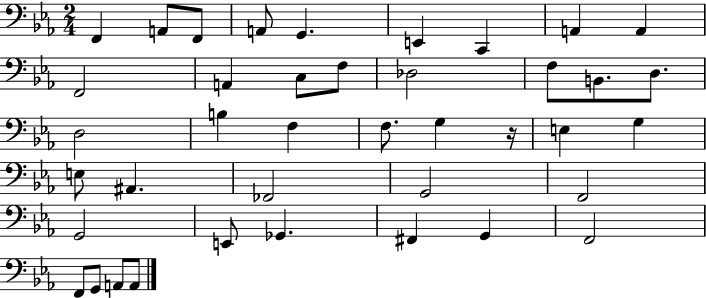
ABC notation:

X:1
T:
M:2/4
L:1/8
K:Eb clef=bass
F,,2 =A,, F,, | =A,, G,,3 | =E,,2 C,,2 | =A,,2 =A,,2 |
F,,4 | =A,,2 C, F, | _D,4 | F, =B,,3/2 D,3/2 |
D,4 | =B,2 F,2 | F,3/2 G,2 z/2 | =E,2 G,2 |
=E, ^A,,3 | _F,,4 | G,,4 | F,,4 |
G,,4 | =E,, _G,,3 | ^F,,2 G,,2 | F,,4 |
F,, G,, =A,, =A,, |]